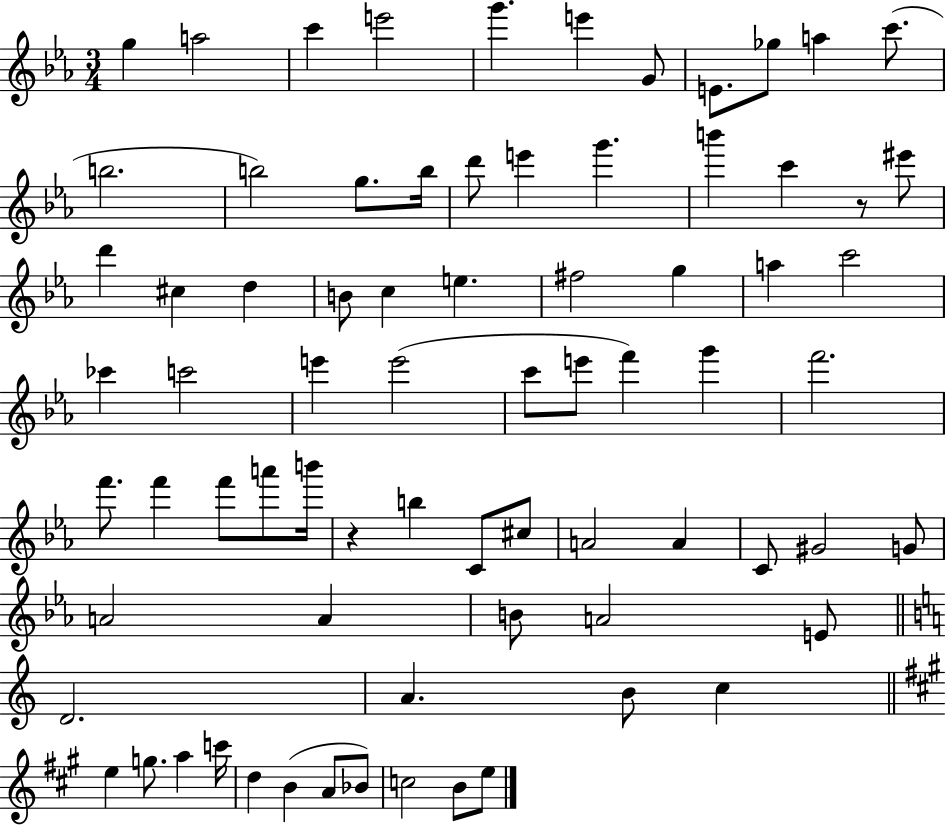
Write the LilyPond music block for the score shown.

{
  \clef treble
  \numericTimeSignature
  \time 3/4
  \key ees \major
  g''4 a''2 | c'''4 e'''2 | g'''4. e'''4 g'8 | e'8. ges''8 a''4 c'''8.( | \break b''2. | b''2) g''8. b''16 | d'''8 e'''4 g'''4. | b'''4 c'''4 r8 eis'''8 | \break d'''4 cis''4 d''4 | b'8 c''4 e''4. | fis''2 g''4 | a''4 c'''2 | \break ces'''4 c'''2 | e'''4 e'''2( | c'''8 e'''8 f'''4) g'''4 | f'''2. | \break f'''8. f'''4 f'''8 a'''8 b'''16 | r4 b''4 c'8 cis''8 | a'2 a'4 | c'8 gis'2 g'8 | \break a'2 a'4 | b'8 a'2 e'8 | \bar "||" \break \key c \major d'2. | a'4. b'8 c''4 | \bar "||" \break \key a \major e''4 g''8. a''4 c'''16 | d''4 b'4( a'8 bes'8) | c''2 b'8 e''8 | \bar "|."
}